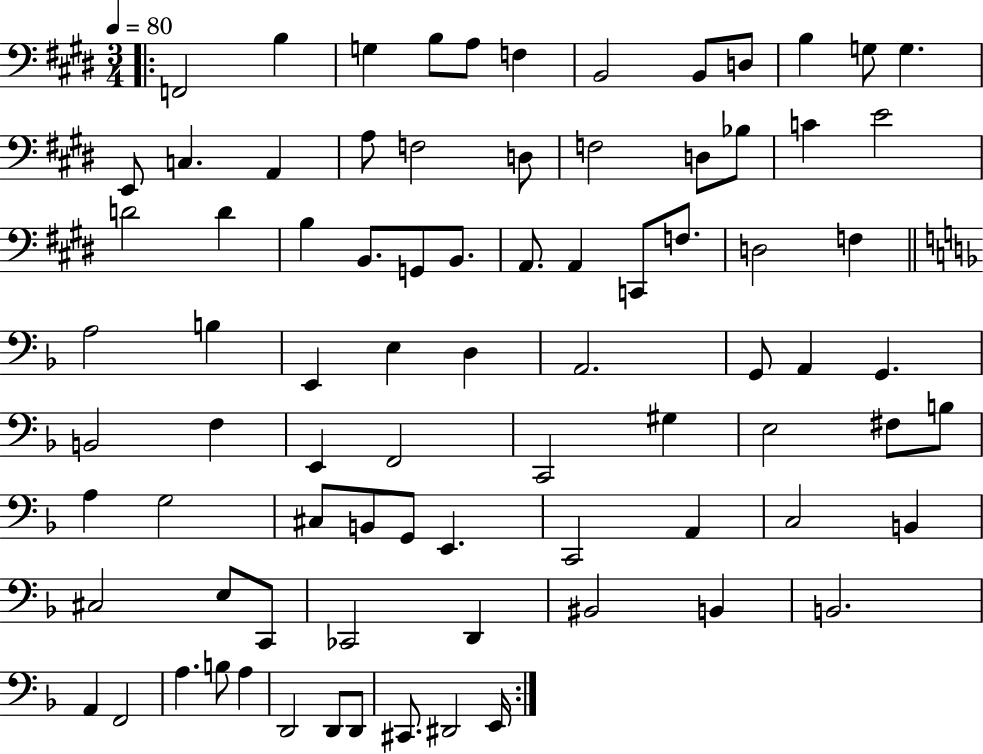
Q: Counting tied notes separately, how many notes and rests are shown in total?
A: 82